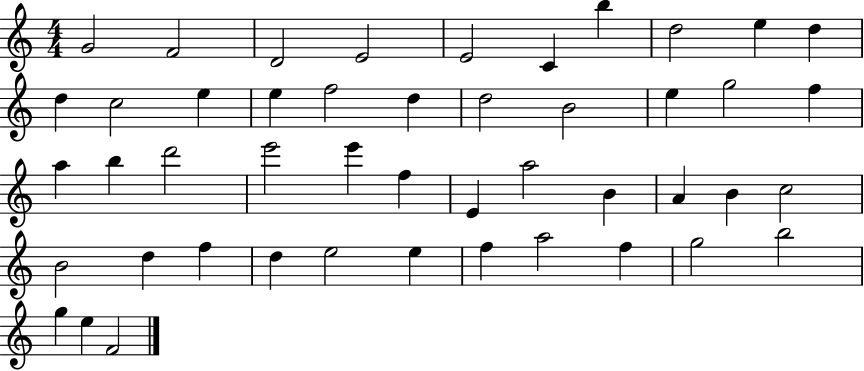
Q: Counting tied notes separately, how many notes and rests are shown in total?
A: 47